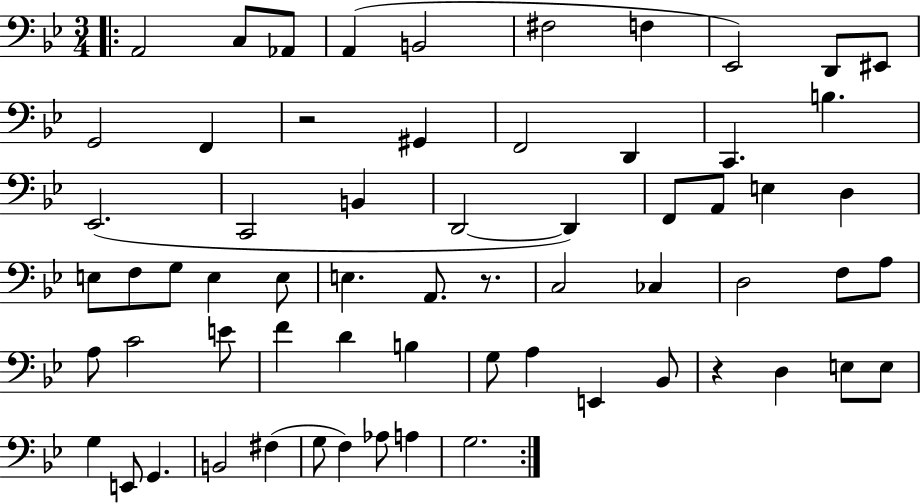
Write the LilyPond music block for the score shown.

{
  \clef bass
  \numericTimeSignature
  \time 3/4
  \key bes \major
  \repeat volta 2 { \bar ".|:" a,2 c8 aes,8 | a,4( b,2 | fis2 f4 | ees,2) d,8 eis,8 | \break g,2 f,4 | r2 gis,4 | f,2 d,4 | c,4. b4. | \break ees,2.( | c,2 b,4 | d,2~ d,4) | f,8 a,8 e4 d4 | \break e8 f8 g8 e4 e8 | e4. a,8. r8. | c2 ces4 | d2 f8 a8 | \break a8 c'2 e'8 | f'4 d'4 b4 | g8 a4 e,4 bes,8 | r4 d4 e8 e8 | \break g4 e,8 g,4. | b,2 fis4( | g8 f4) aes8 a4 | g2. | \break }
}